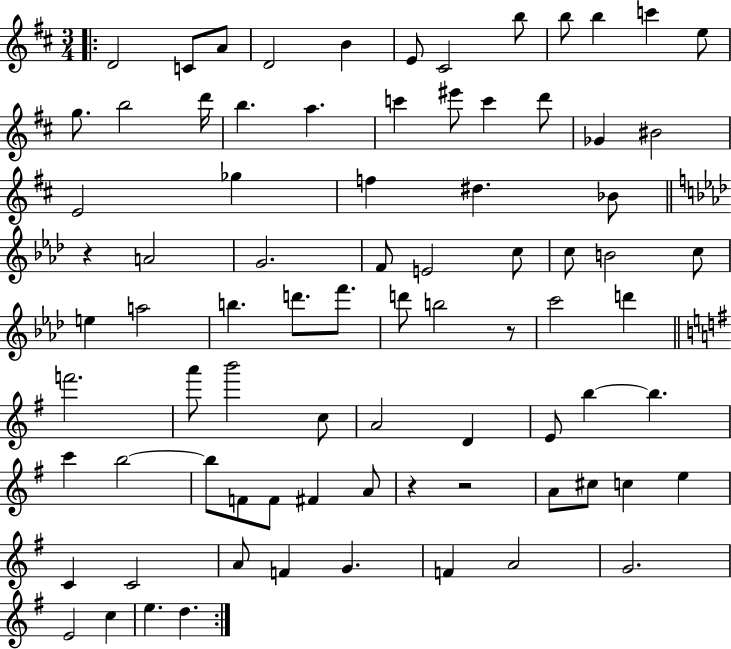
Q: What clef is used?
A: treble